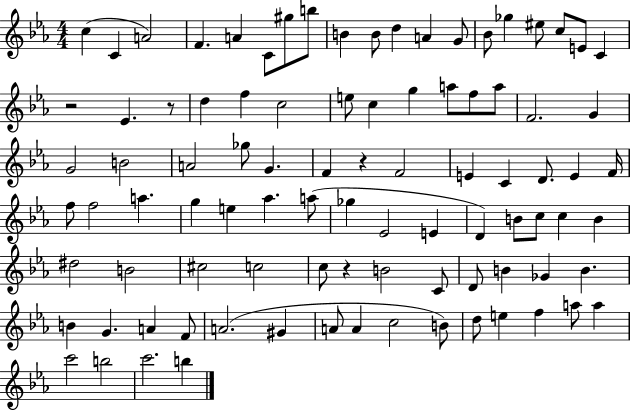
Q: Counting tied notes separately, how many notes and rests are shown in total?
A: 92